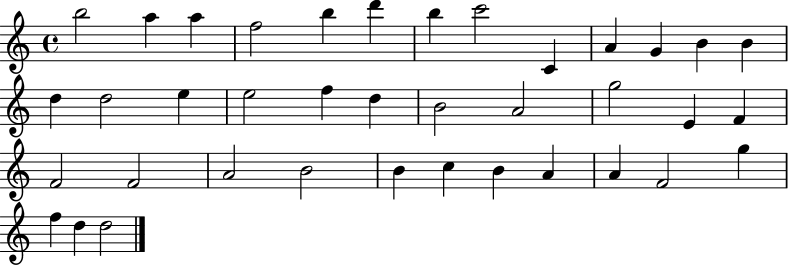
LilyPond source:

{
  \clef treble
  \time 4/4
  \defaultTimeSignature
  \key c \major
  b''2 a''4 a''4 | f''2 b''4 d'''4 | b''4 c'''2 c'4 | a'4 g'4 b'4 b'4 | \break d''4 d''2 e''4 | e''2 f''4 d''4 | b'2 a'2 | g''2 e'4 f'4 | \break f'2 f'2 | a'2 b'2 | b'4 c''4 b'4 a'4 | a'4 f'2 g''4 | \break f''4 d''4 d''2 | \bar "|."
}